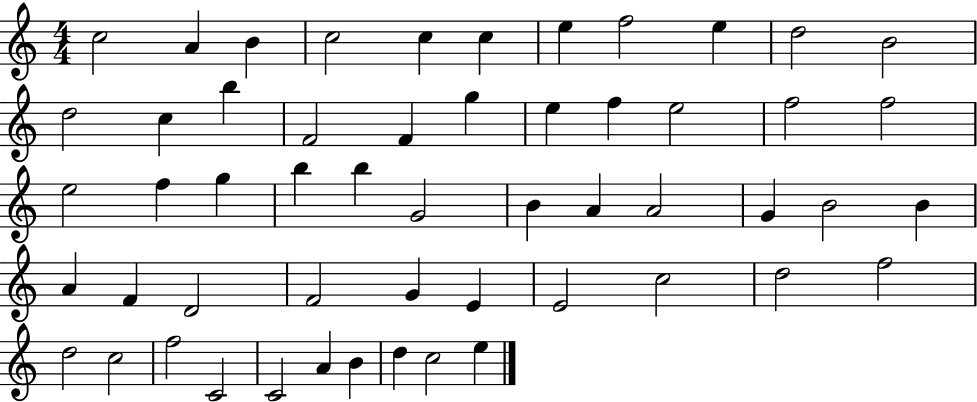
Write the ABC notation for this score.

X:1
T:
M:4/4
L:1/8
K:C
c4 A2 B2 | c4 c2 c2 | e2 f4 e2 | d4 B4 |
d4 c2 b2 | F4 F2 g2 | e2 f2 e4 | f4 f4 |
e4 f2 g2 | b2 b2 G4 | B2 A2 A4 | G2 B4 B2 |
A2 F2 D4 | F4 G2 E2 | E4 c4 | d4 f4 |
d4 c4 | f4 C4 | C4 A2 B2 | d2 c4 e2 |]